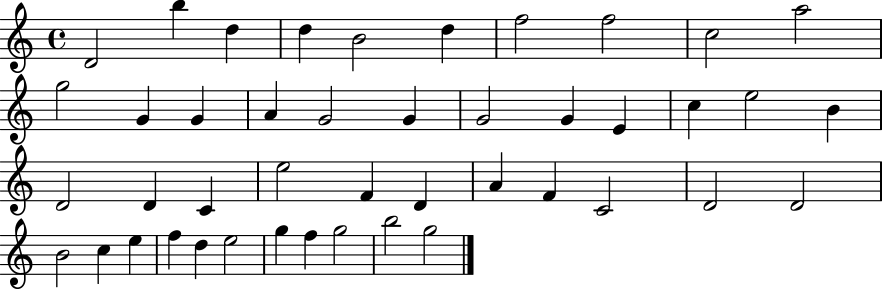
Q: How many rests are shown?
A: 0